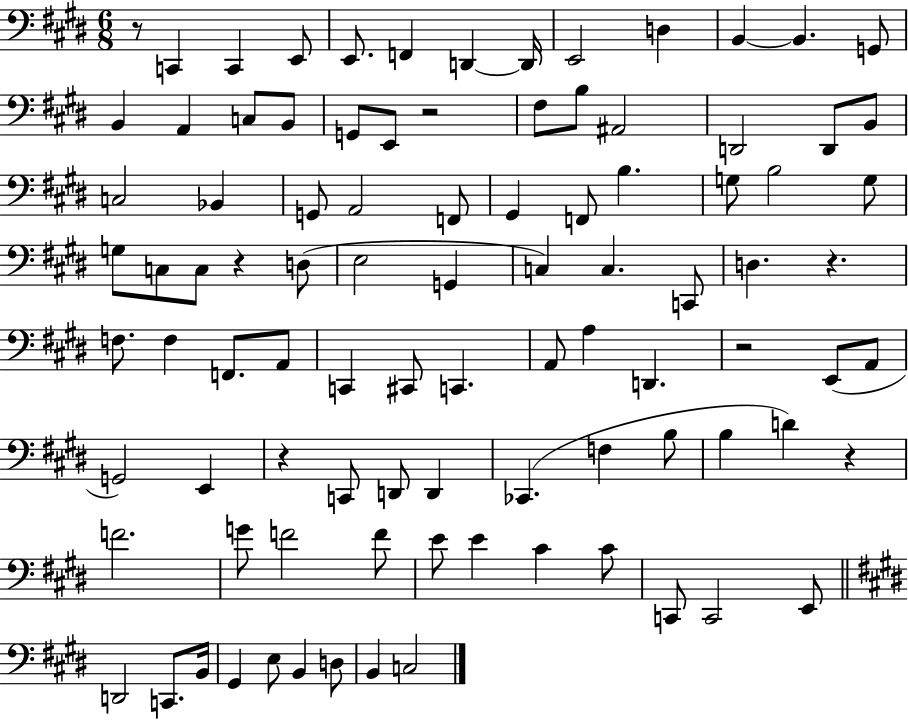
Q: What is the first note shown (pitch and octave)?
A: C2